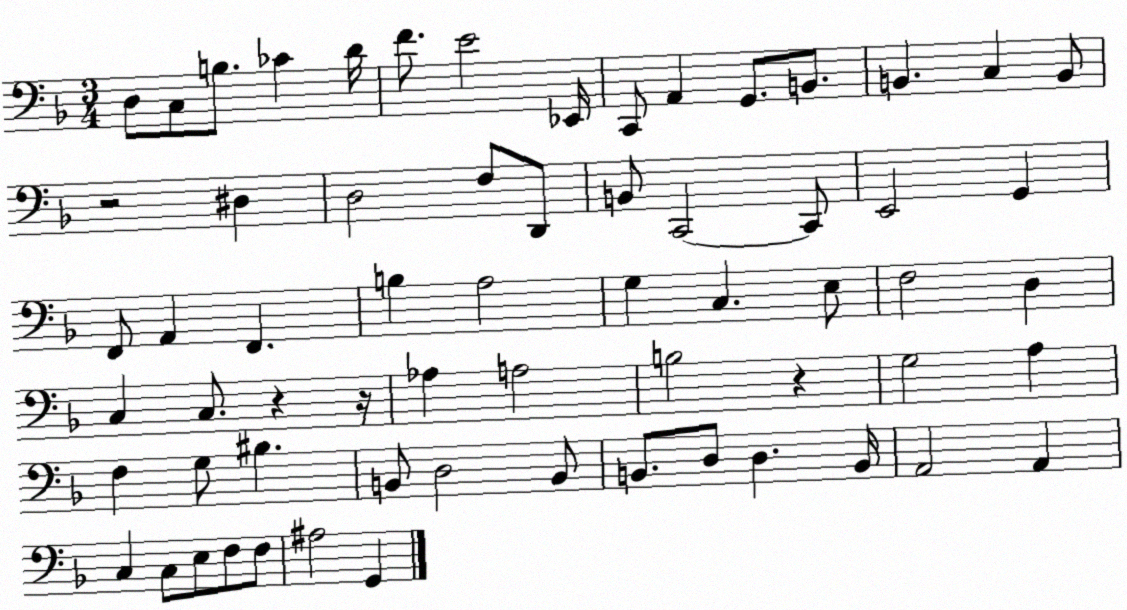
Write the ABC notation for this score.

X:1
T:
M:3/4
L:1/8
K:F clef=bass
D, C, =B,3/2 _C2 D/2 | F3/2 E4 _E,,/2 | C,, A,,2 G,,3/2 =B,,3/2 | =B,,3 C,2 =B,, |
z4 ^D,2 | D,4 F, D,, | =B,, C,,4- C,, | E,,4 G,,2 |
F,, A,,2 F,,3 | =B,2 A,4 | G,2 C,3 E, | F,4 D,2 |
C,2 C,3/2 z2 z/2 | _A,2 =A,4 | =B,4 z2 | G,4 A,2 |
F,2 G, ^B,3 | =B,, D,4 =B,, | =B,,3/2 D, D,3 =B,,/2 | A,,4 A,,2 |
C,2 C, E, F, F, | ^A,4 G,,2 |]